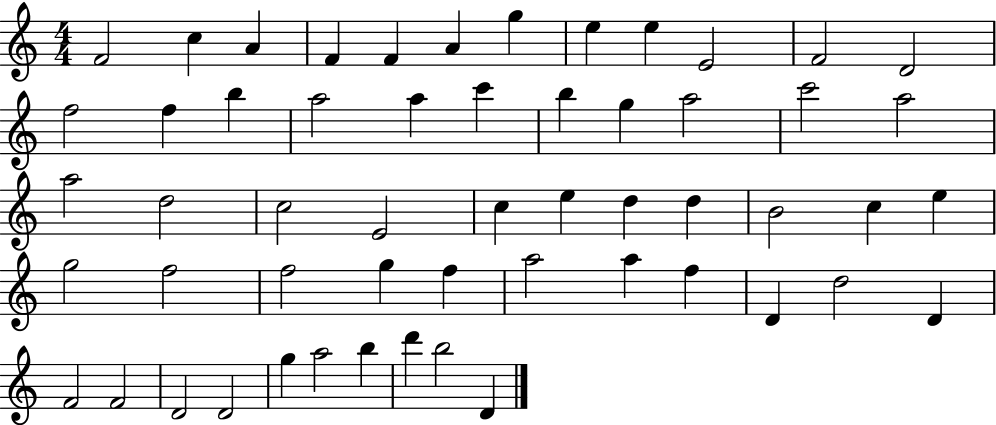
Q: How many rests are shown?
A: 0